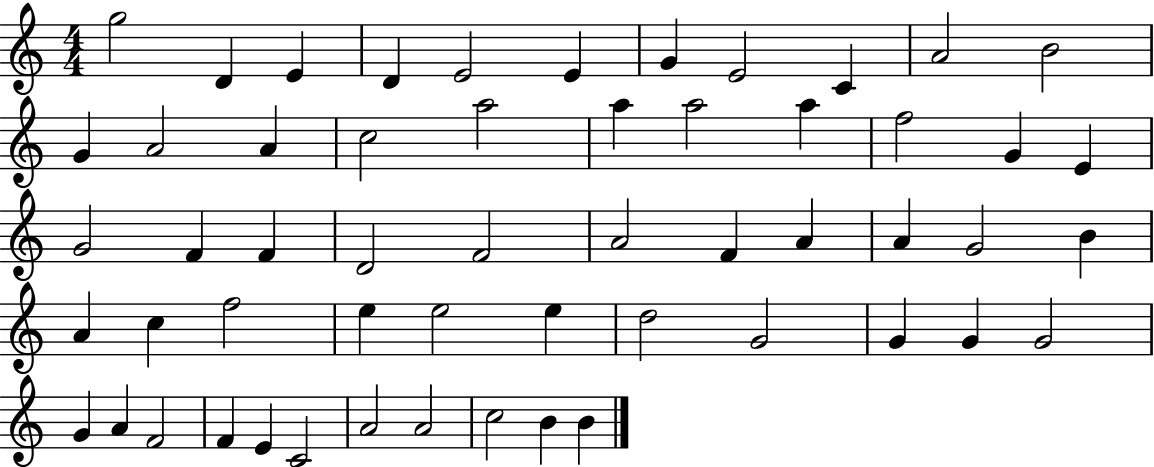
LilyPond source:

{
  \clef treble
  \numericTimeSignature
  \time 4/4
  \key c \major
  g''2 d'4 e'4 | d'4 e'2 e'4 | g'4 e'2 c'4 | a'2 b'2 | \break g'4 a'2 a'4 | c''2 a''2 | a''4 a''2 a''4 | f''2 g'4 e'4 | \break g'2 f'4 f'4 | d'2 f'2 | a'2 f'4 a'4 | a'4 g'2 b'4 | \break a'4 c''4 f''2 | e''4 e''2 e''4 | d''2 g'2 | g'4 g'4 g'2 | \break g'4 a'4 f'2 | f'4 e'4 c'2 | a'2 a'2 | c''2 b'4 b'4 | \break \bar "|."
}